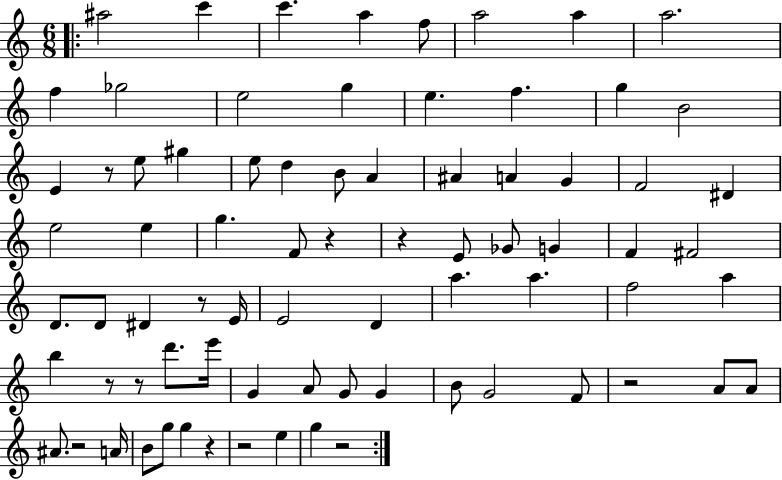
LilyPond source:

{
  \clef treble
  \numericTimeSignature
  \time 6/8
  \key c \major
  \repeat volta 2 { \bar ".|:" ais''2 c'''4 | c'''4. a''4 f''8 | a''2 a''4 | a''2. | \break f''4 ges''2 | e''2 g''4 | e''4. f''4. | g''4 b'2 | \break e'4 r8 e''8 gis''4 | e''8 d''4 b'8 a'4 | ais'4 a'4 g'4 | f'2 dis'4 | \break e''2 e''4 | g''4. f'8 r4 | r4 e'8 ges'8 g'4 | f'4 fis'2 | \break d'8. d'8 dis'4 r8 e'16 | e'2 d'4 | a''4. a''4. | f''2 a''4 | \break b''4 r8 r8 d'''8. e'''16 | g'4 a'8 g'8 g'4 | b'8 g'2 f'8 | r2 a'8 a'8 | \break ais'8. r2 a'16 | b'8 g''8 g''4 r4 | r2 e''4 | g''4 r2 | \break }
}